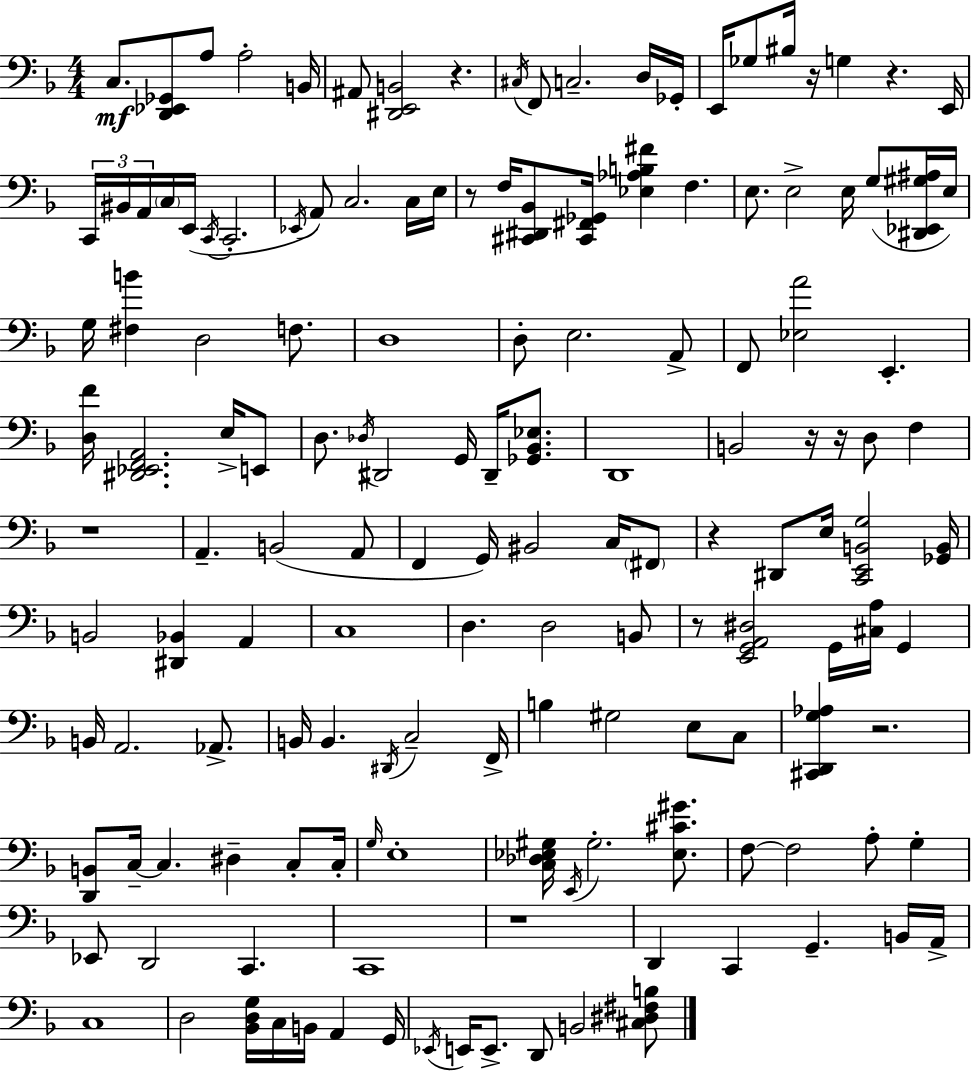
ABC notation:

X:1
T:
M:4/4
L:1/8
K:Dm clef=bass
!mf!C,3/2 [D,,_E,,_G,,] A, .A,4 =B,,/2 | ^A,, [^D,,E,,=B,,]4 z3 | {/^C,/2} F,, !tenuto!=C,6 D,/2 ._G,,/2 | E,,/2 _G, ^B,/2 z/2 =G,2 z3 E,,/2 |
(3C,,/2 ^B,,/2 A,,/2 C,/2 (E,,/2 {/C,,/2} .C,,6 | {/_E,,/2} A,,) C,6 C,/2 =E,/2 | z F,/2 [^C,,^D,,B,,] [^C,,^F,,_G,,]/2 [_E,_A,=B,^F]2 =F,3 | E,3/2 !accent!E,4 E,/2 (G, [^D,,_E,,^G,^A,]/2 =E,/2) |
G,/2 [^F,=B]2 D,4 =F,3/2 | D,8 | .D, E,6 !accent!A,, | F,, [_E,A]4 .=E,,3 |
[D,F]/2 [^D,,_E,,F,,A,,]6 !accent!=E,/2 =E,, | D,3/2 {/_D,/2} ^D,,4 G,,/2 !tenuto!^D,,/2 [_G,,B,,_E,]3/2 | D,,8 | =B,,4 z/2 z/2 D, F,2 |
z8 | !tenuto!A,,3 (=B,,4 A,, | F,,2 G,,/2) ^B,,4 C,/2 ^F,, | z2 ^D,, E,/2 [C,,E,,=B,,G,]4 [_G,,=B,,]/2 |
=B,,4 [^D,,_B,,]2 A,,2 | C,8 | D,3 D,4 =B,, | z [E,,G,,A,,^D,]4 G,,/2 [^C,A,]/2 G,,2 |
=B,,/2 A,,6 !accent!_A,,3/2 | =B,,/2 =B,,3 {/^D,,/2} !tenuto!C,4 !accent!F,,/2 | =B,2 ^G,4 E, C, | [^C,,D,,G,_A,]2 z6 |
[D,,=B,,] !tenuto!C,/2- C,3 !tenuto!^D,2 .C, .C,/2 | {G,/2} .E,8 | [C,_D,_E,^G,]/2 {/=E,,/2} .^G,6 [_E,^C^G]3/2 | F,- F,4 .A, .G,2 |
_E,, D,,4 C,,3 | C,,8 | z8 | D,,2 C,,2 !tenuto!G,,3 =B,,/2 !accent!A,,/2 |
C,8 | D,4 [B,,D,G,]/2 C,/2 =B,,/2 A,,2 G,,/2 | {/_E,,/2} =E,,/2 !accent!=E,,3/2 D,, =B,,4 [^C,^D,^F,=B,] |]